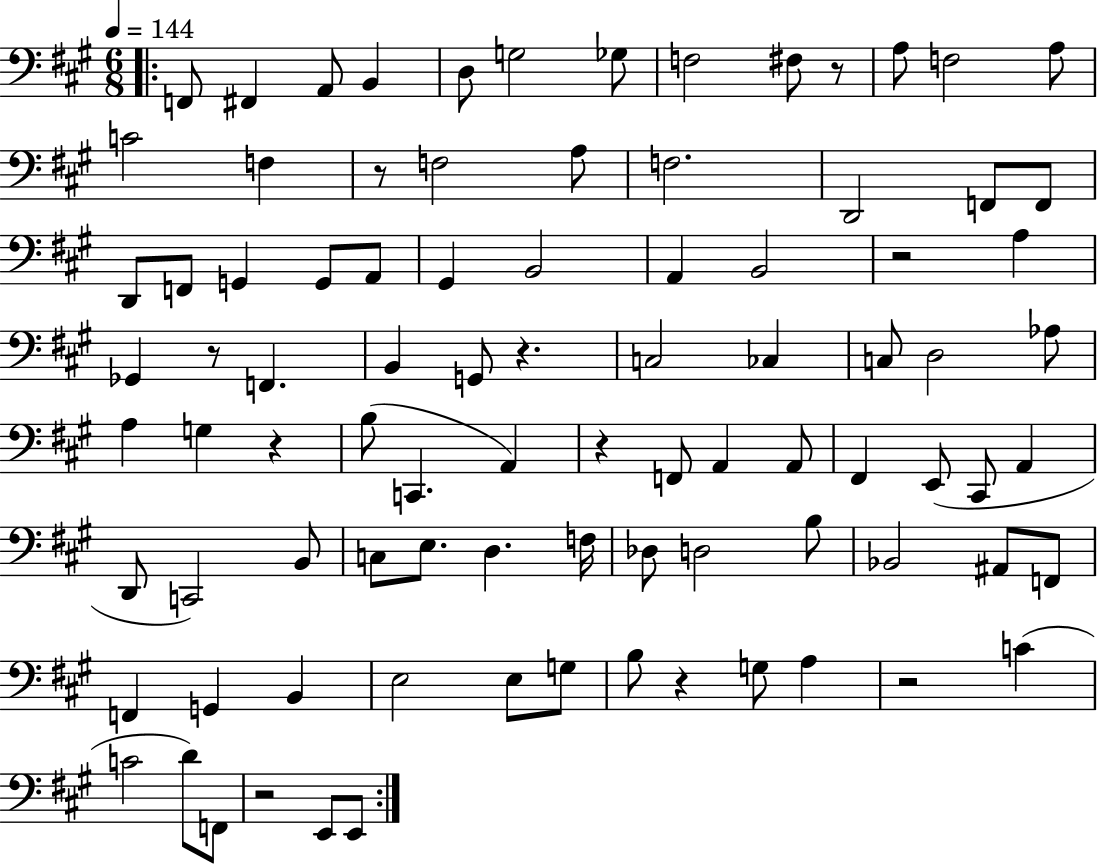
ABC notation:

X:1
T:
M:6/8
L:1/8
Q:1/4=144
K:A clef=bass
|: =F,, ^F,,2 A,, B,,2 | D, =G,4 _G, | =F,4 ^F, z | A, =F,4 A, |
=C4 =F,2 | z =F,4 A, | =F,6 | D,,4 =F,, =F,, |
D,, =F,, =G,,2 =G,, A,, | G,,2 B,,4 | A,,2 B,,4 | z4 A,2 |
_G,,2 z =F,,3 | B,,2 =G,, z3 | =C,4 _C,2 | =C, D,4 _A, |
A,2 =G,2 z2 | (B, =C,,3 A,,2) | z2 =F,, A,,2 A,, | F,,2 (E,, C,, A,,2 |
D,, =C,,4) B,, | =C, E,3/2 D,3 =F,/2 | _D, =D,4 B, | _B,,4 ^A,, =F,, |
=F,,2 =G,,2 B,,2 | E,4 E, =G, | B, z2 =G, A,2 | z4 (=C2 |
=C4 D) =F,, | z4 E,, E,, :|